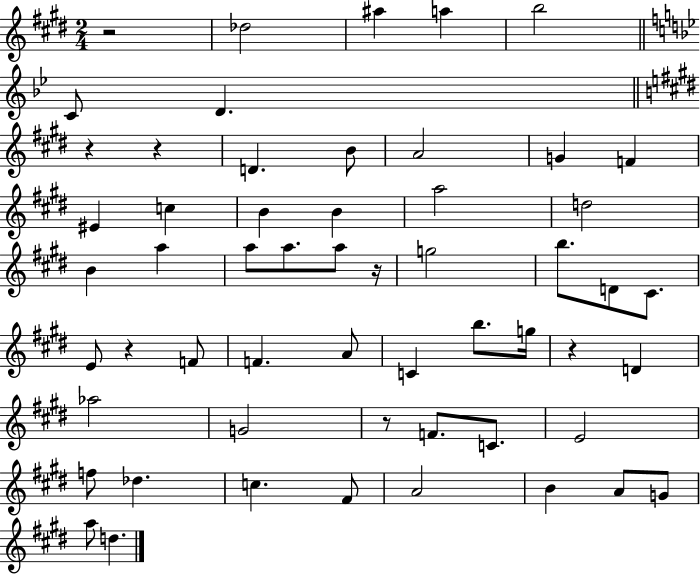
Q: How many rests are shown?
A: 7